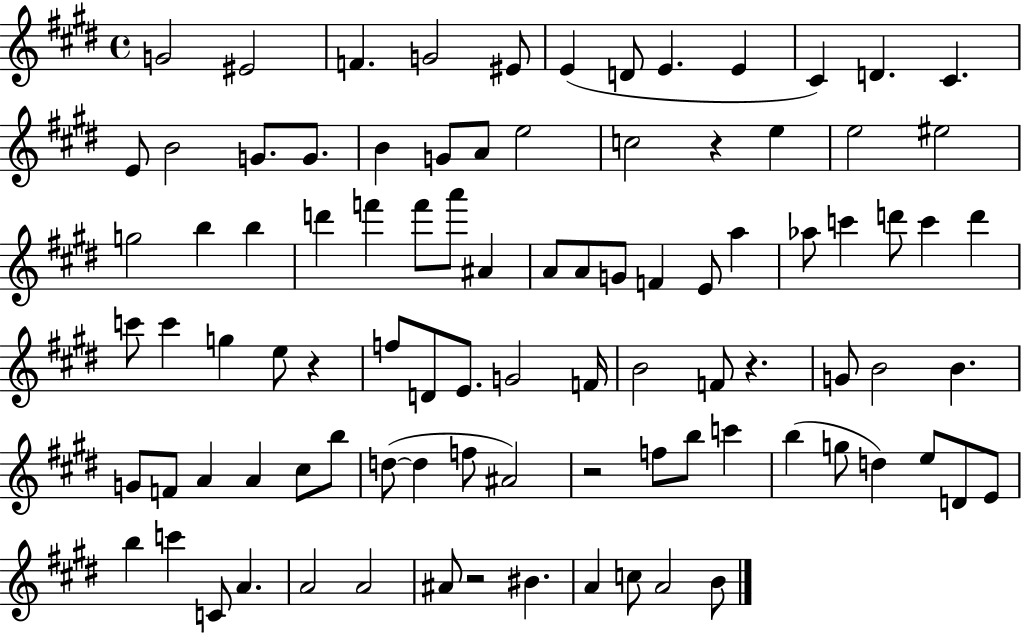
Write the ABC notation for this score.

X:1
T:
M:C
L:1/8
K:E
=G4 ^E4 | =F3 =G4 ^E | (E2 =D E3 E2 | C2) =D3 C3 |
E B4 =G3/2 =G3/2 | B2 =G A e4 | =c4 z2 e2 | e4 ^e4 |
=g4 b2 b2 | =d'2 =f'2 =f' a' ^A2 | A A =G =F2 E a2 | _a =c'2 =d' =c'2 =d'2 |
=c' =c'2 =g2 e z2 | =f =D E3/2 =G4 =F/2 | B4 =F z3 | =G B4 B3 |
=G =F A2 A2 c b | (=d- =d2 =f ^A4) | z4 =f b =c'2 | (b2 =g =d2) e =D E |
b2 =c'2 =C A3 | A4 A4 | ^A z4 ^B3 | A2 =c A4 B |]